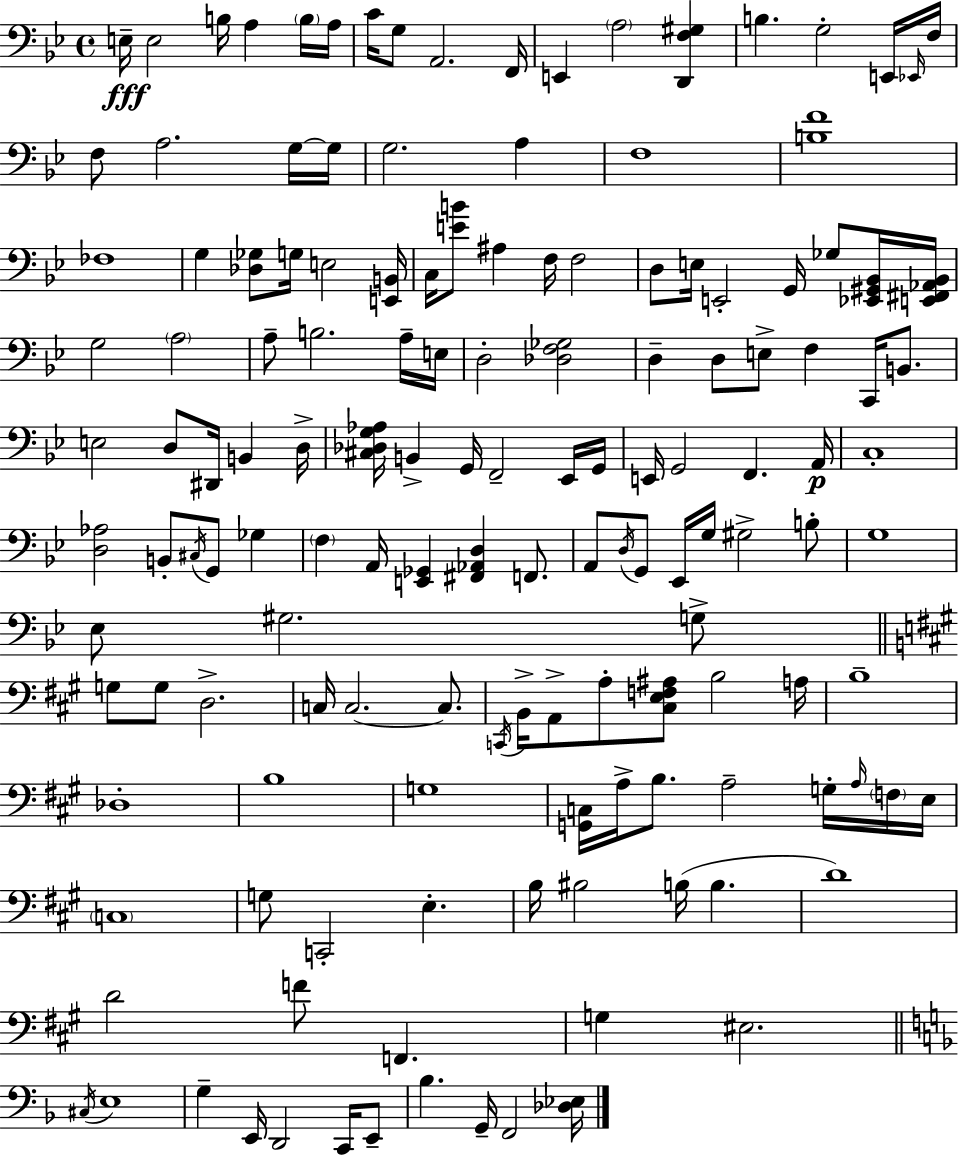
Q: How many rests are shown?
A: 0